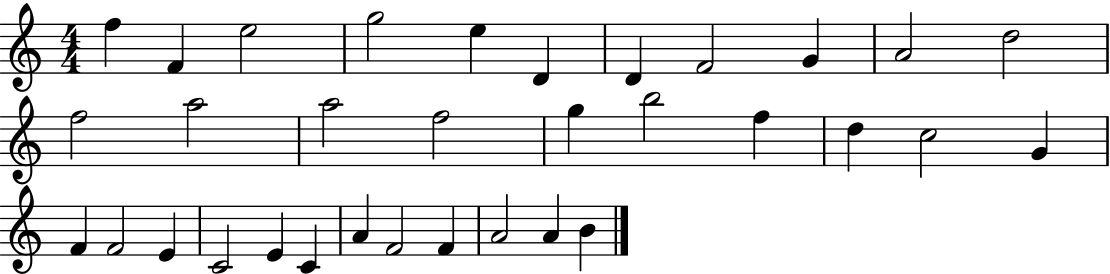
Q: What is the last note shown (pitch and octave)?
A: B4